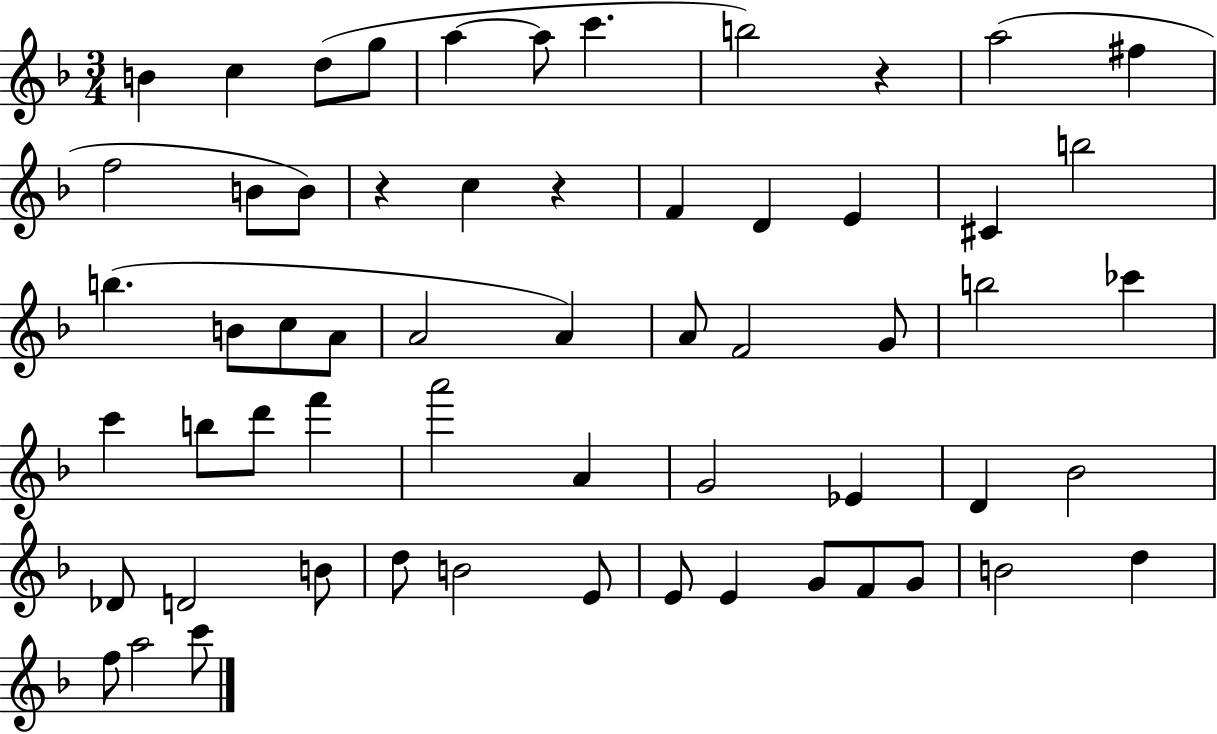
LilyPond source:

{
  \clef treble
  \numericTimeSignature
  \time 3/4
  \key f \major
  b'4 c''4 d''8( g''8 | a''4~ a''8 c'''4. | b''2) r4 | a''2( fis''4 | \break f''2 b'8 b'8) | r4 c''4 r4 | f'4 d'4 e'4 | cis'4 b''2 | \break b''4.( b'8 c''8 a'8 | a'2 a'4) | a'8 f'2 g'8 | b''2 ces'''4 | \break c'''4 b''8 d'''8 f'''4 | a'''2 a'4 | g'2 ees'4 | d'4 bes'2 | \break des'8 d'2 b'8 | d''8 b'2 e'8 | e'8 e'4 g'8 f'8 g'8 | b'2 d''4 | \break f''8 a''2 c'''8 | \bar "|."
}